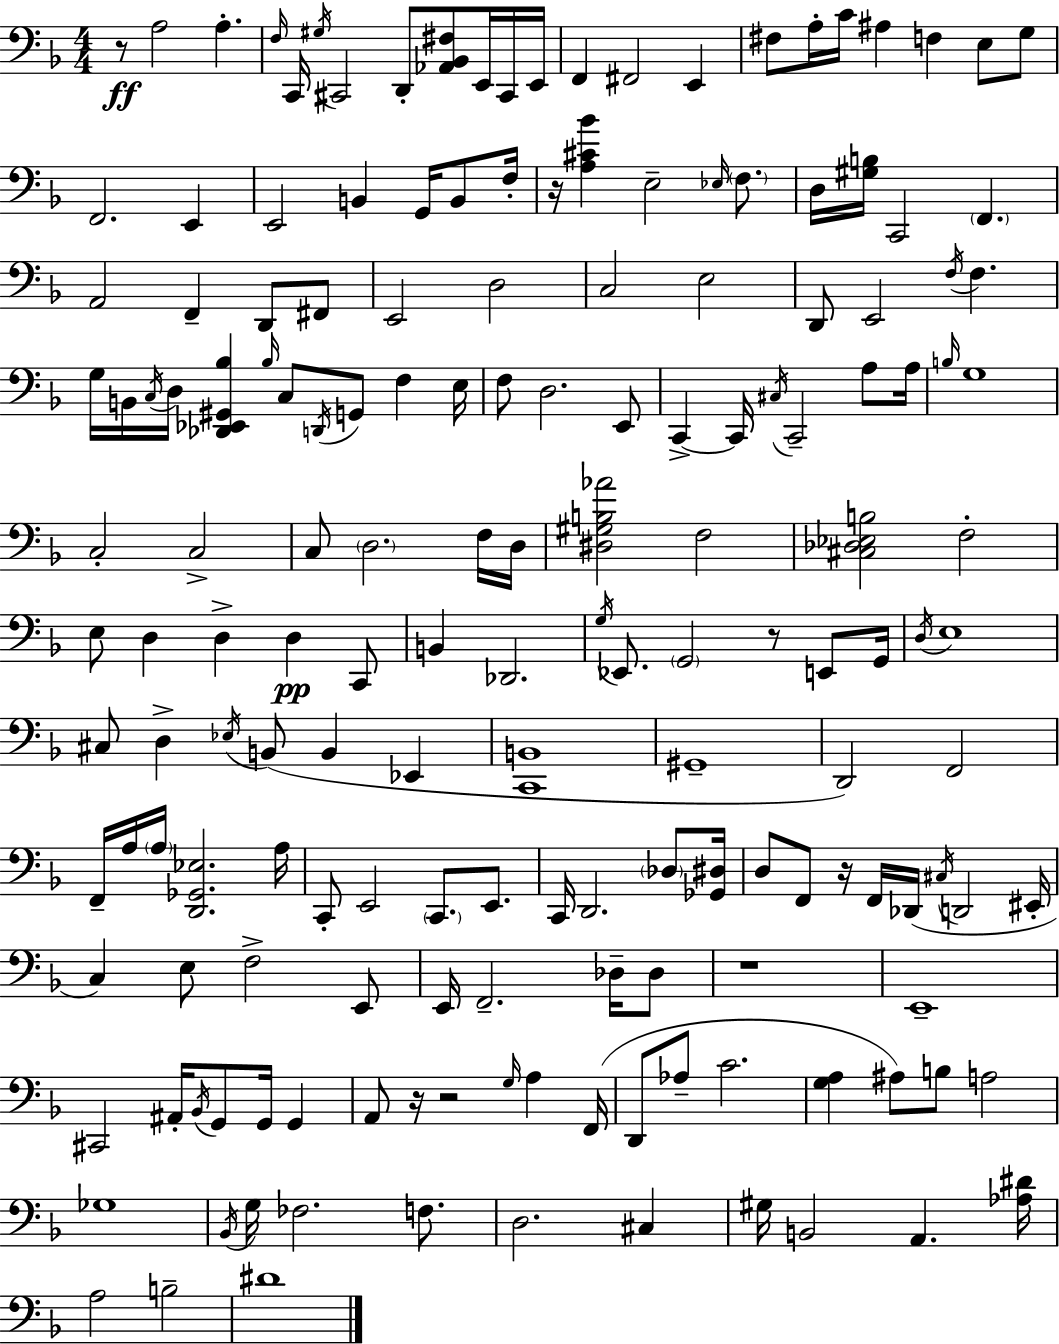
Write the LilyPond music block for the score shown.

{
  \clef bass
  \numericTimeSignature
  \time 4/4
  \key d \minor
  r8\ff a2 a4.-. | \grace { f16 } c,16 \acciaccatura { gis16 } cis,2 d,8-. <aes, bes, fis>8 e,16 cis,16 e,16 | f,4 fis,2 e,4 | fis8 a16-. c'16 ais4 f4 e8 g8 | \break f,2. e,4 | e,2 b,4 g,16 b,8 f16-. | r16 <a cis' bes'>4 e2-- \grace { ees16 } \parenthesize f8. | d16 <gis b>16 c,2 \parenthesize f,4. | \break a,2 f,4-- d,8 fis,8 | e,2 d2 | c2 e2 | d,8 e,2 \acciaccatura { f16 } f4. | \break g16 b,16 \acciaccatura { c16 } d16 <des, ees, gis, bes>4 \grace { bes16 } c8 \acciaccatura { d,16 } g,8 f4 e16 | f8 d2. e,8 | c,4->~ c,16 \acciaccatura { cis16 } c,2-- a8 a16 | \grace { b16 } g1 | \break c2-. c2-> | c8 \parenthesize d2. f16 d16 | <dis gis b aes'>2 f2 | <cis des ees b>2 f2-. | \break e8 d4 d4-> d4\pp c,8 | b,4 des,2. | \acciaccatura { g16 } ees,8. \parenthesize g,2 r8 e,8 g,16 | \acciaccatura { d16 } e1 | \break cis8 d4-> \acciaccatura { ees16 } b,8( b,4 ees,4 | <c, b,>1 | gis,1-- | d,2) f,2 | \break f,16-- a16 \parenthesize a16 <d, ges, ees>2. a16 | c,8-. e,2 \parenthesize c,8. e,8. | c,16 d,2. \parenthesize des8 <ges, dis>16 | d8 f,8 r16 f,16 des,16( \acciaccatura { cis16 } d,2 eis,16-. | \break c4) e8 f2-> e,8 | e,16 f,2.-- des16-- des8 | r1 | e,1-- | \break cis,2 ais,16-. \acciaccatura { bes,16 } g,8 g,16 g,4 | a,8 r16 r2 \grace { g16 } a4 f,16( | d,8 aes8-- c'2. | <g a>4 ais8) b8 a2 | \break ges1 | \acciaccatura { bes,16 } g16 fes2. f8. | d2. cis4 | gis16 b,2 a,4. <aes dis'>16 | \break a2 b2-- | dis'1 | \bar "|."
}